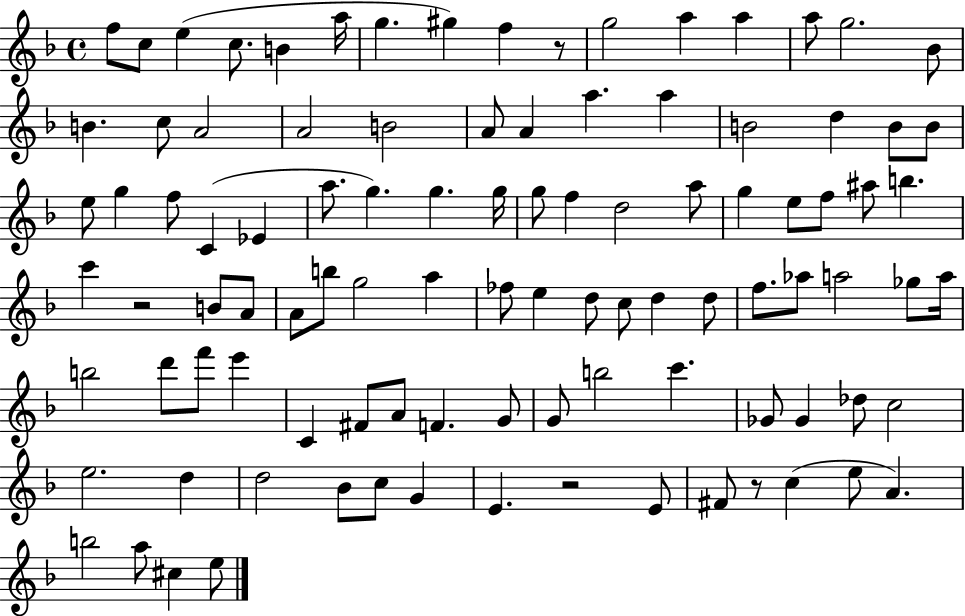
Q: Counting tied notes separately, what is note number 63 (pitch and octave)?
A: Gb5